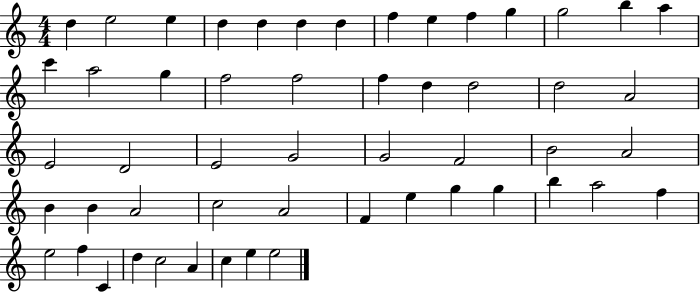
D5/q E5/h E5/q D5/q D5/q D5/q D5/q F5/q E5/q F5/q G5/q G5/h B5/q A5/q C6/q A5/h G5/q F5/h F5/h F5/q D5/q D5/h D5/h A4/h E4/h D4/h E4/h G4/h G4/h F4/h B4/h A4/h B4/q B4/q A4/h C5/h A4/h F4/q E5/q G5/q G5/q B5/q A5/h F5/q E5/h F5/q C4/q D5/q C5/h A4/q C5/q E5/q E5/h